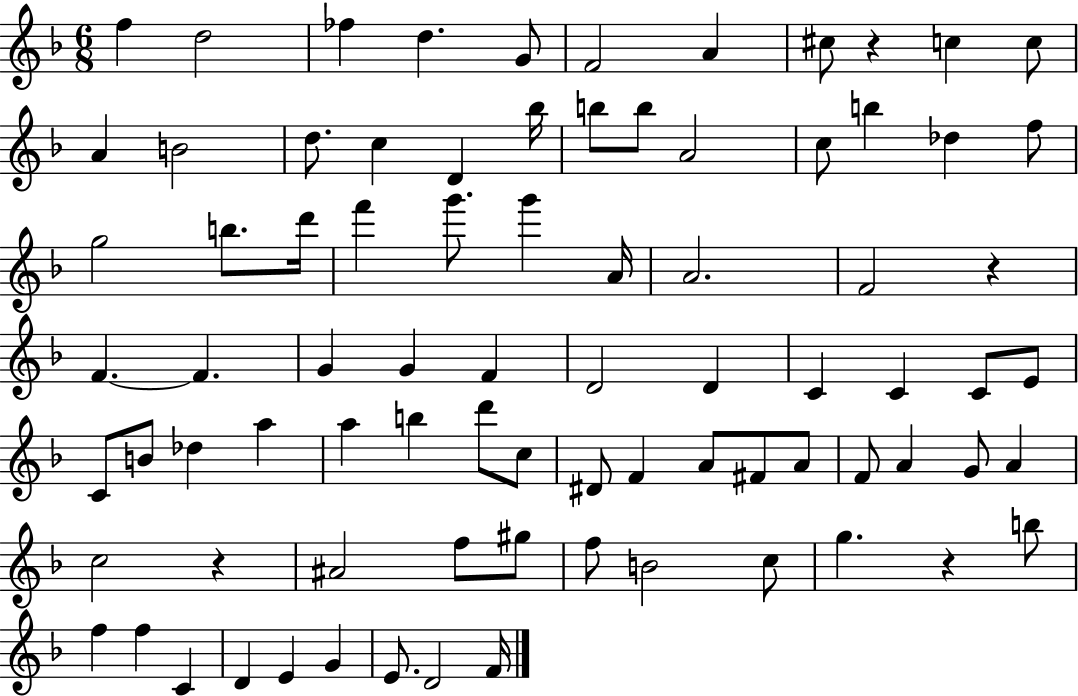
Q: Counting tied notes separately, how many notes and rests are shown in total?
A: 82